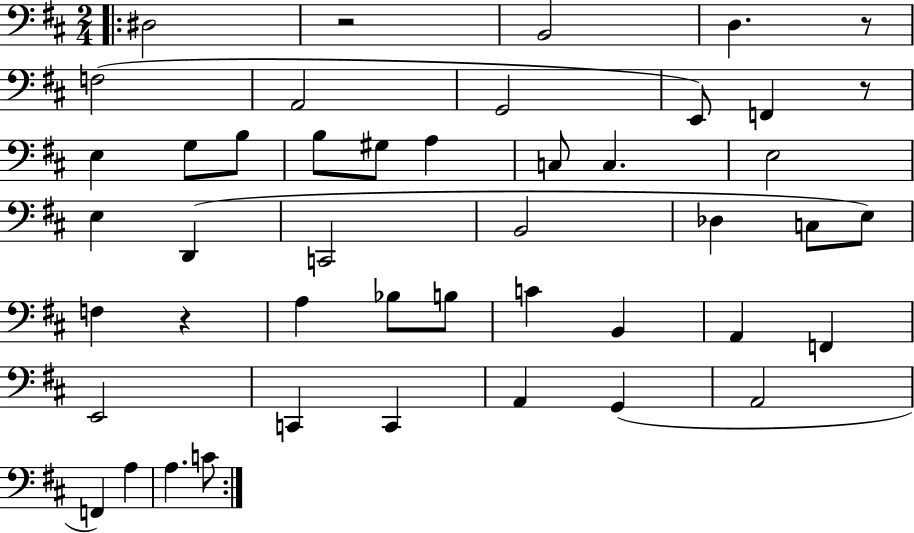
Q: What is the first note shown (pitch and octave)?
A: D#3